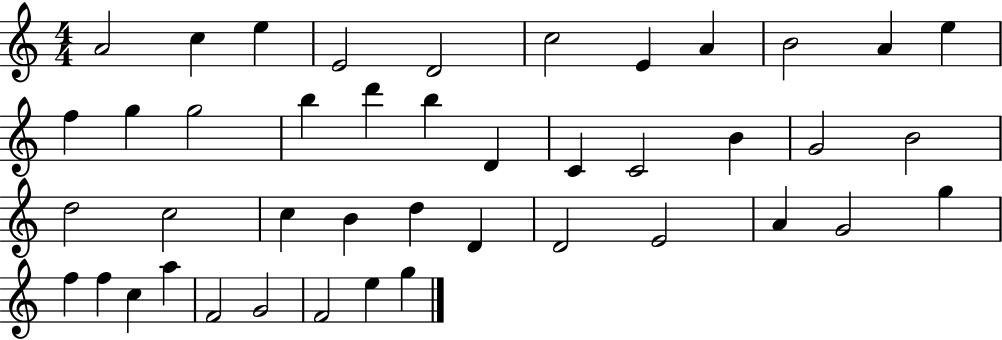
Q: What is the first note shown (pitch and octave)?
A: A4